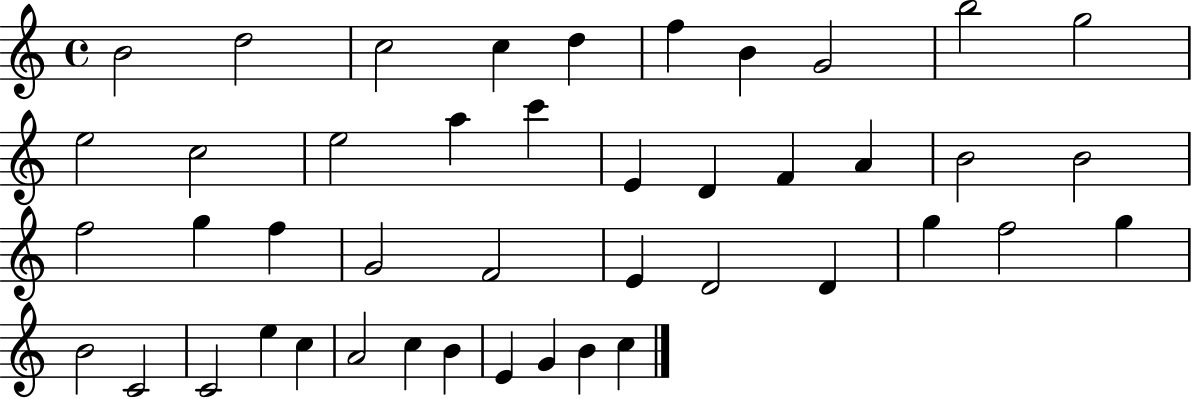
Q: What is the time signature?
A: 4/4